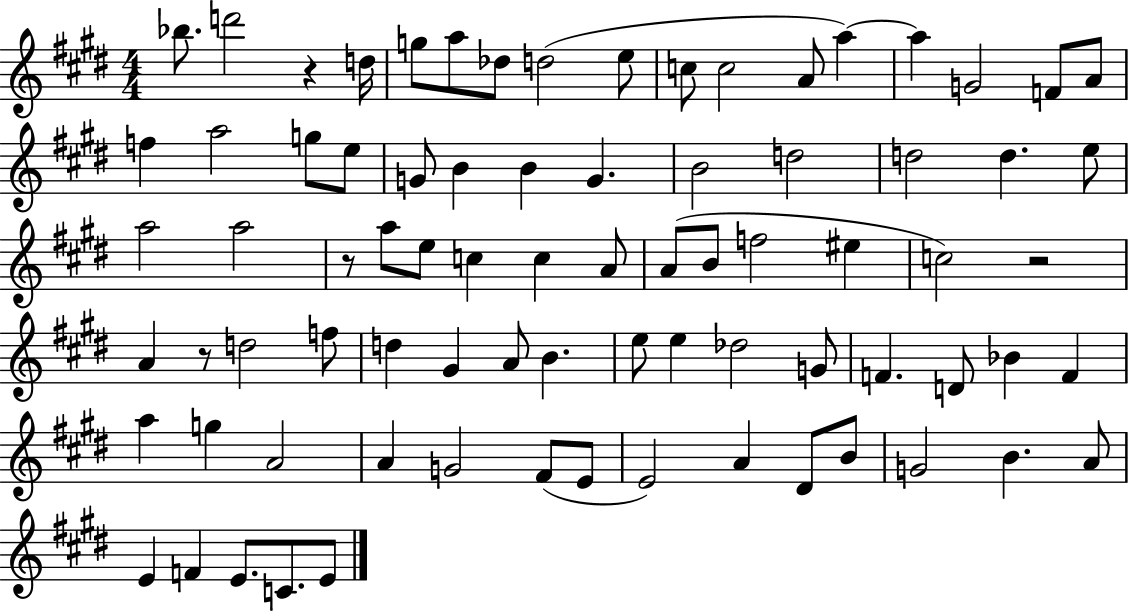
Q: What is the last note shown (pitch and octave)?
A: E4